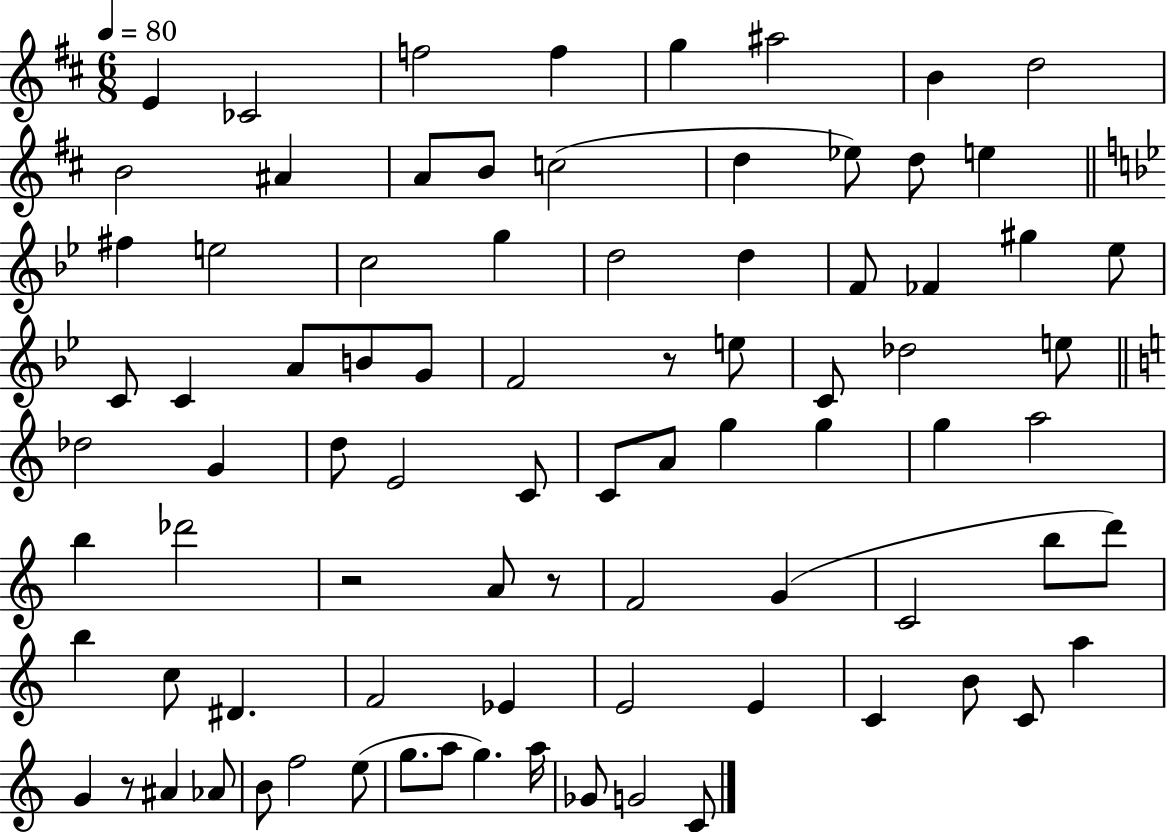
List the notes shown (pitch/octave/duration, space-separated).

E4/q Cb4/h F5/h F5/q G5/q A#5/h B4/q D5/h B4/h A#4/q A4/e B4/e C5/h D5/q Eb5/e D5/e E5/q F#5/q E5/h C5/h G5/q D5/h D5/q F4/e Fb4/q G#5/q Eb5/e C4/e C4/q A4/e B4/e G4/e F4/h R/e E5/e C4/e Db5/h E5/e Db5/h G4/q D5/e E4/h C4/e C4/e A4/e G5/q G5/q G5/q A5/h B5/q Db6/h R/h A4/e R/e F4/h G4/q C4/h B5/e D6/e B5/q C5/e D#4/q. F4/h Eb4/q E4/h E4/q C4/q B4/e C4/e A5/q G4/q R/e A#4/q Ab4/e B4/e F5/h E5/e G5/e. A5/e G5/q. A5/s Gb4/e G4/h C4/e